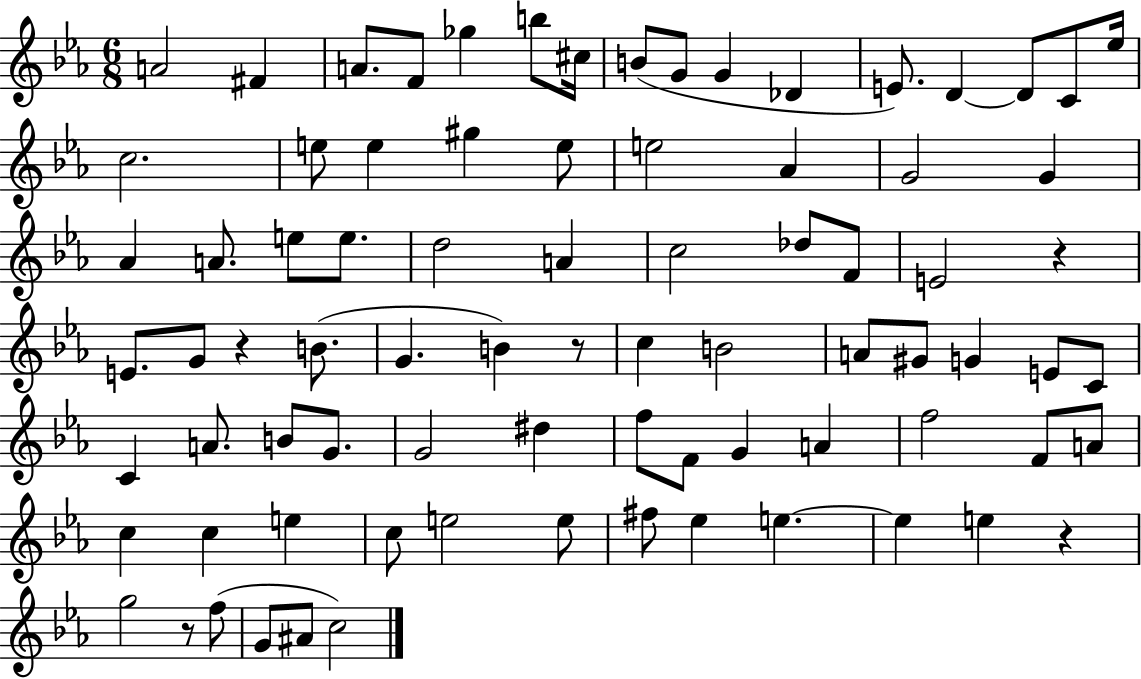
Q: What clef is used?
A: treble